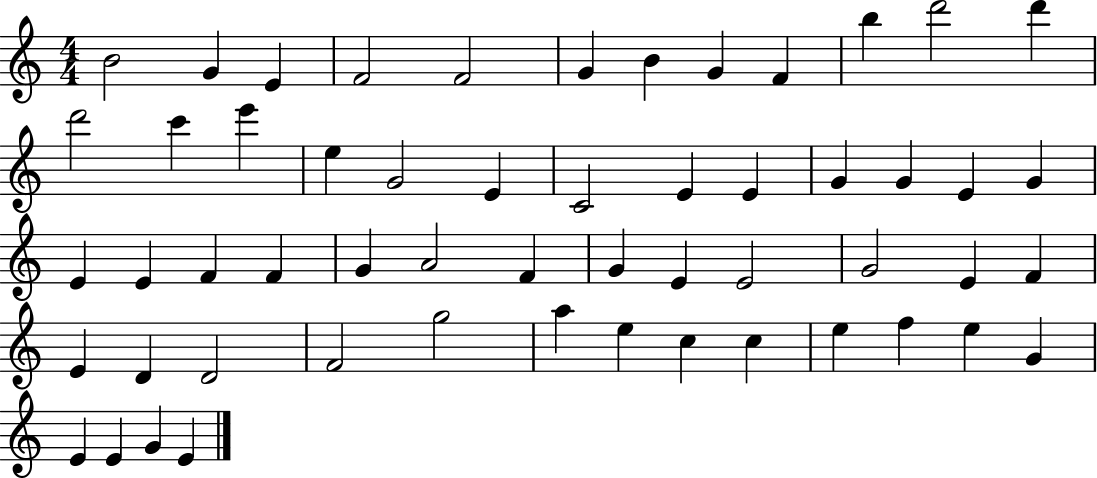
B4/h G4/q E4/q F4/h F4/h G4/q B4/q G4/q F4/q B5/q D6/h D6/q D6/h C6/q E6/q E5/q G4/h E4/q C4/h E4/q E4/q G4/q G4/q E4/q G4/q E4/q E4/q F4/q F4/q G4/q A4/h F4/q G4/q E4/q E4/h G4/h E4/q F4/q E4/q D4/q D4/h F4/h G5/h A5/q E5/q C5/q C5/q E5/q F5/q E5/q G4/q E4/q E4/q G4/q E4/q